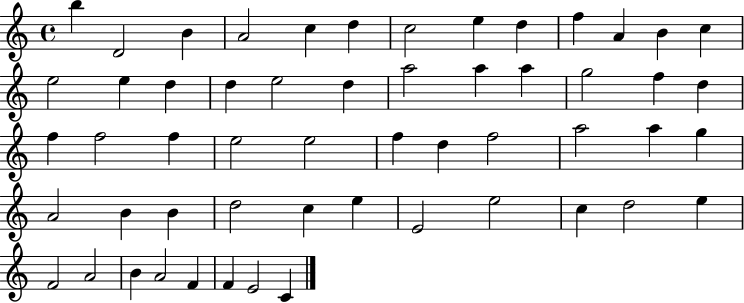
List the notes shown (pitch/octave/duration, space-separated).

B5/q D4/h B4/q A4/h C5/q D5/q C5/h E5/q D5/q F5/q A4/q B4/q C5/q E5/h E5/q D5/q D5/q E5/h D5/q A5/h A5/q A5/q G5/h F5/q D5/q F5/q F5/h F5/q E5/h E5/h F5/q D5/q F5/h A5/h A5/q G5/q A4/h B4/q B4/q D5/h C5/q E5/q E4/h E5/h C5/q D5/h E5/q F4/h A4/h B4/q A4/h F4/q F4/q E4/h C4/q